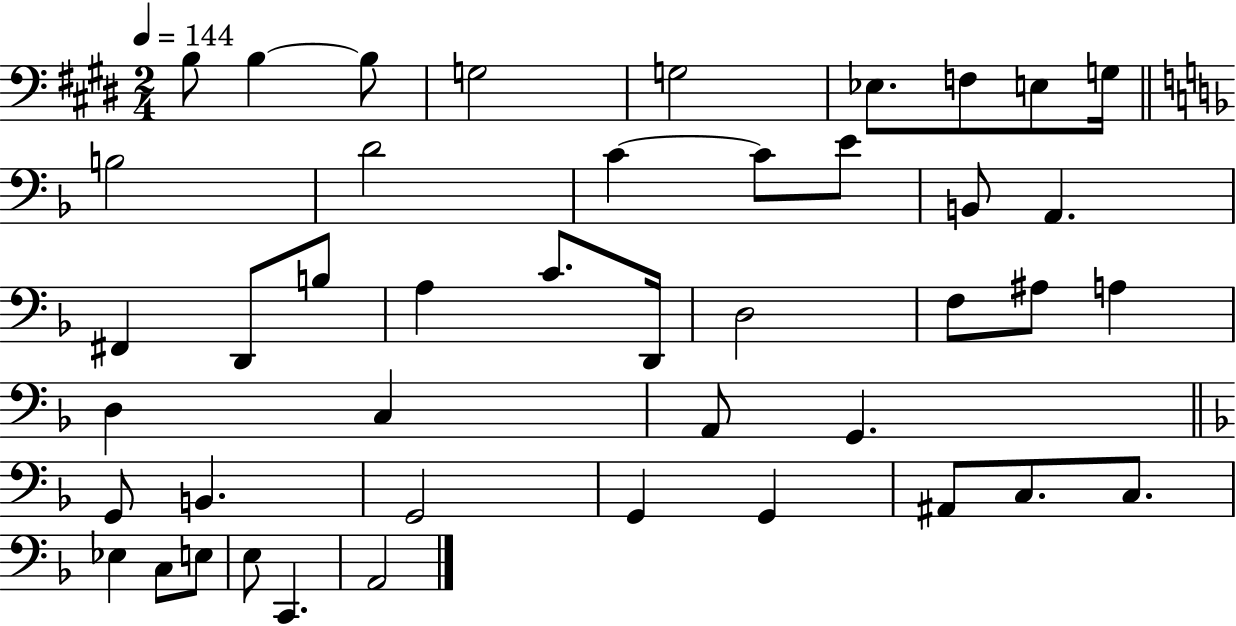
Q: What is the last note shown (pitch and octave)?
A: A2